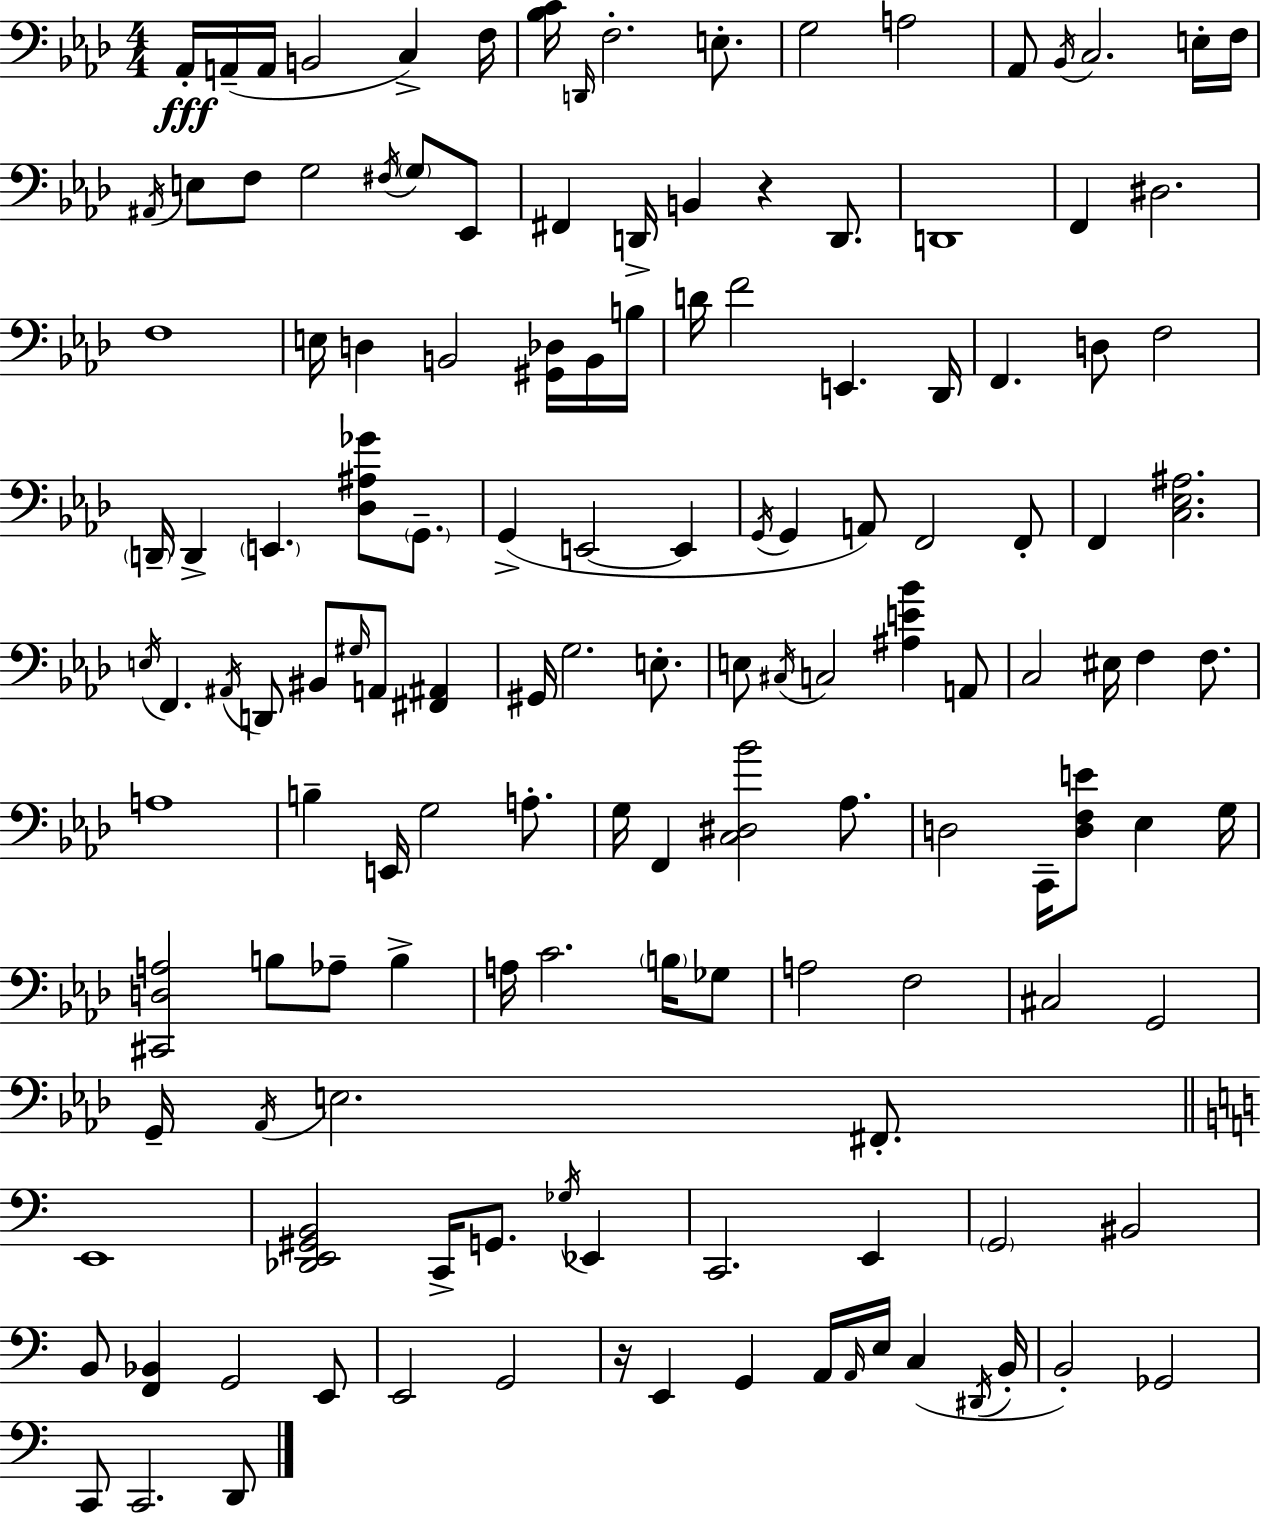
Ab2/s A2/s A2/s B2/h C3/q F3/s [Bb3,C4]/s {D2/s} F3/h. E3/e. G3/h A3/h Ab2/e {Bb2/s} C3/h. E3/s F3/s {A#2/s} E3/e F3/e G3/h {F#3/s} G3/e Eb2/e F#2/q D2/s B2/q R/q D2/e. D2/w F2/q D#3/h. F3/w E3/s D3/q B2/h [G#2,Db3]/s B2/s B3/s D4/s F4/h E2/q. Db2/s F2/q. D3/e F3/h D2/s D2/q E2/q. [Db3,A#3,Gb4]/e G2/e. G2/q E2/h E2/q {G2/s} G2/q A2/e F2/h F2/e F2/q [C3,Eb3,A#3]/h. {E3/s} F2/q. {A#2/s} D2/e B#2/e {G#3/s} A2/e [F#2,A#2]/q G#2/s G3/h. E3/e. E3/e {C#3/s} C3/h [A#3,E4,Bb4]/q A2/e C3/h E#3/s F3/q F3/e. A3/w B3/q E2/s G3/h A3/e. G3/s F2/q [C3,D#3,Bb4]/h Ab3/e. D3/h C2/s [D3,F3,E4]/e Eb3/q G3/s [C#2,D3,A3]/h B3/e Ab3/e B3/q A3/s C4/h. B3/s Gb3/e A3/h F3/h C#3/h G2/h G2/s {Ab2/s} E3/h. F#2/e. E2/w [Db2,E2,G#2,B2]/h C2/s G2/e. {Gb3/s} Eb2/q C2/h. E2/q G2/h B#2/h B2/e [F2,Bb2]/q G2/h E2/e E2/h G2/h R/s E2/q G2/q A2/s {A2/s} E3/s C3/q {D#2/s} B2/s B2/h Gb2/h C2/e C2/h. D2/e